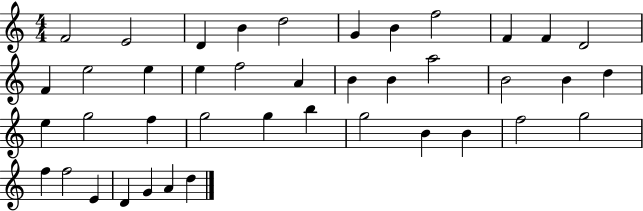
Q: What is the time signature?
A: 4/4